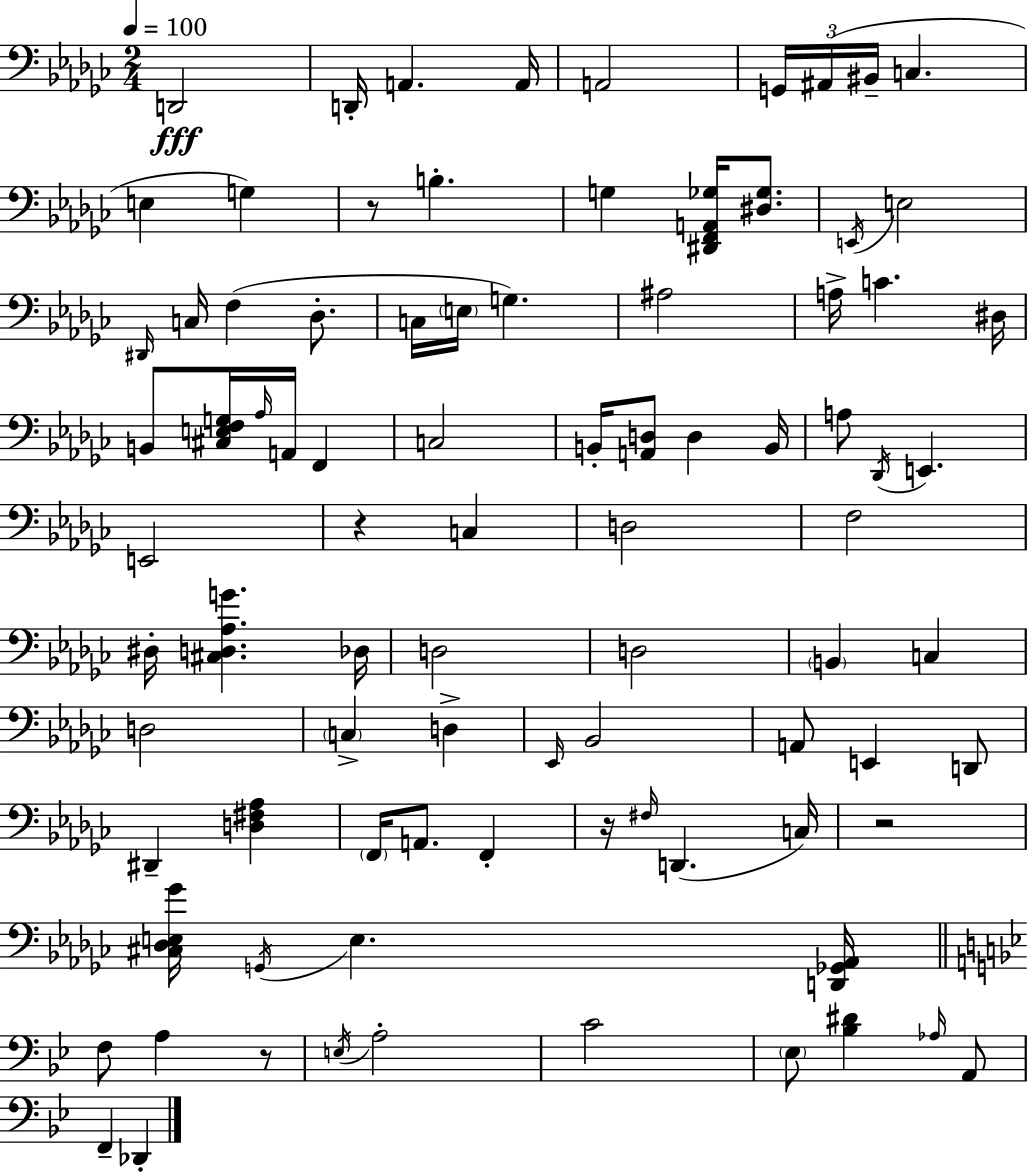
D2/h D2/s A2/q. A2/s A2/h 3(G2/s A#2/s B#2/s) C3/q. E3/q G3/q R/e B3/q. G3/q [D#2,F2,A2,Gb3]/s [D#3,Gb3]/e. {E2/s} E3/h {D#2/s} C3/s F3/q Db3/e. C3/s E3/s G3/q. A#3/h A3/s C4/q. D#3/s B2/e [C#3,E3,F3,G3]/s {Ab3/s} A2/s F2/q C3/h B2/s [A2,D3]/e D3/q B2/s A3/e {Db2/s} E2/q. E2/h R/q C3/q D3/h F3/h D#3/s [C#3,D3,Ab3,G4]/q. Db3/s D3/h D3/h B2/q C3/q D3/h C3/q D3/q {Eb2/s} Bb2/h A2/e E2/q D2/e D#2/q [D3,F#3,Ab3]/q F2/s A2/e. F2/q R/s {F#3/s} D2/q. C3/s R/h [C#3,Db3,E3,Gb4]/s {G2/s} E3/q. [D2,Gb2,Ab2]/s F3/e A3/q R/e {E3/s} A3/h C4/h Eb3/e [Bb3,D#4]/q {Ab3/s} A2/e F2/q Db2/q